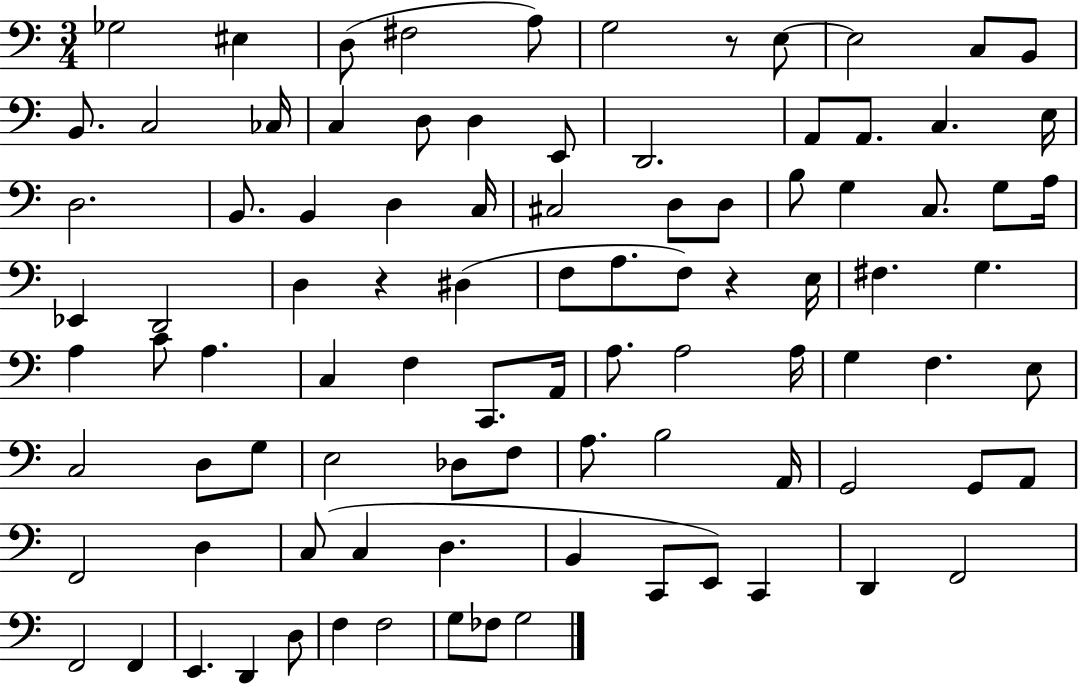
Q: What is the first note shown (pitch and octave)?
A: Gb3